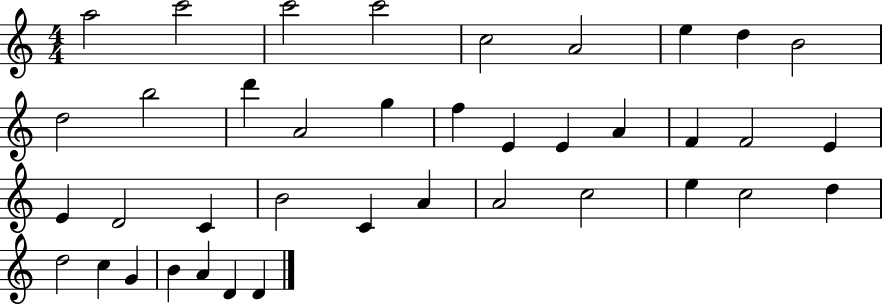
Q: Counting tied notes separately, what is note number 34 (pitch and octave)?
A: C5